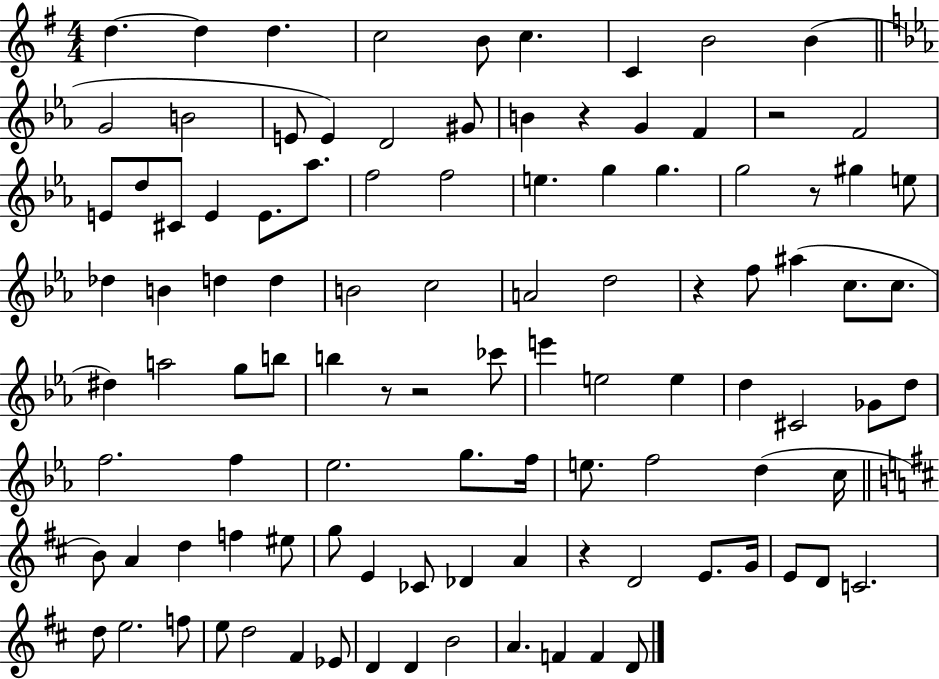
X:1
T:
M:4/4
L:1/8
K:G
d3- d2 d3 | c4 B c3 | C2 B4 (B2 ||
K:Cm
G4 =B4 | =E =E2) D4 ^G | =B2 z2 G2 F2 | z4 F4 |
=E d ^C =E2 =E3/2 a3/2 | f4 f4 | =e3 g2 g3 | g4 z ^g2 =e |
_d2 =B2 =d2 =d2 | =B4 c4 | =A4 d4 | z2 f (^a2 c3/2 c3/2 |
^d2) =a4 g =b | =b2 z z4 _c' | =e'2 =e4 =e2 | d2 ^C4 _G d |
f6 f2 | e6 g3/2 f/2 | =e3/2 f4 (d2 c/2 ||
K:D
B) A2 d2 =f2 ^e | g E2 _C _D2 A2 | z2 D4 E3/2 G/2 | E D =C6 |
d e6 =f | e d4 F2 _E | D2 D2 B4 | A3 =F2 =F2 D |]